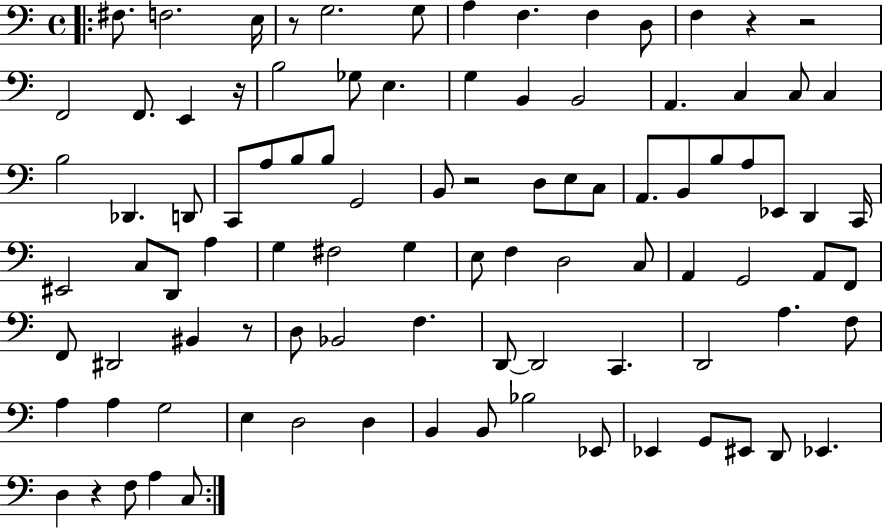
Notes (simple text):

F#3/e. F3/h. E3/s R/e G3/h. G3/e A3/q F3/q. F3/q D3/e F3/q R/q R/h F2/h F2/e. E2/q R/s B3/h Gb3/e E3/q. G3/q B2/q B2/h A2/q. C3/q C3/e C3/q B3/h Db2/q. D2/e C2/e A3/e B3/e B3/e G2/h B2/e R/h D3/e E3/e C3/e A2/e. B2/e B3/e A3/e Eb2/e D2/q C2/s E#2/h C3/e D2/e A3/q G3/q F#3/h G3/q E3/e F3/q D3/h C3/e A2/q G2/h A2/e F2/e F2/e D#2/h B#2/q R/e D3/e Bb2/h F3/q. D2/e D2/h C2/q. D2/h A3/q. F3/e A3/q A3/q G3/h E3/q D3/h D3/q B2/q B2/e Bb3/h Eb2/e Eb2/q G2/e E#2/e D2/e Eb2/q. D3/q R/q F3/e A3/q C3/e